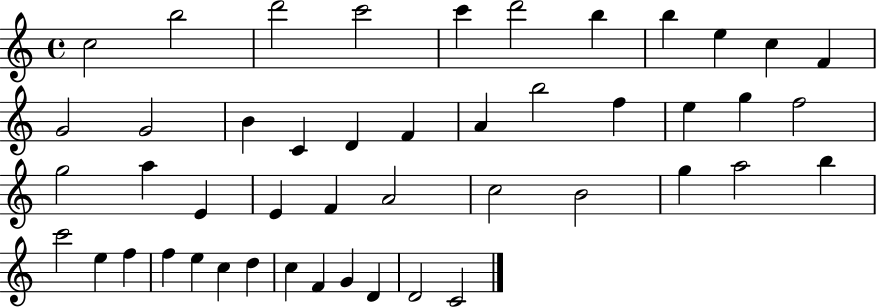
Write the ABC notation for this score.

X:1
T:
M:C
L:1/8
K:C
c4 b4 | d'4 c'4 | c'2 d'4 b2 | b2 e2 c2 F2 |
G4 G4 | B2 C2 D2 F2 | A2 b4 f2 | e2 g2 f4 |
g4 a2 E2 | E2 F2 A4 | c4 B4 | g2 a4 b2 |
c'4 e2 f2 | f2 e2 c2 d2 | c2 F2 G2 D2 | D4 C4 |]